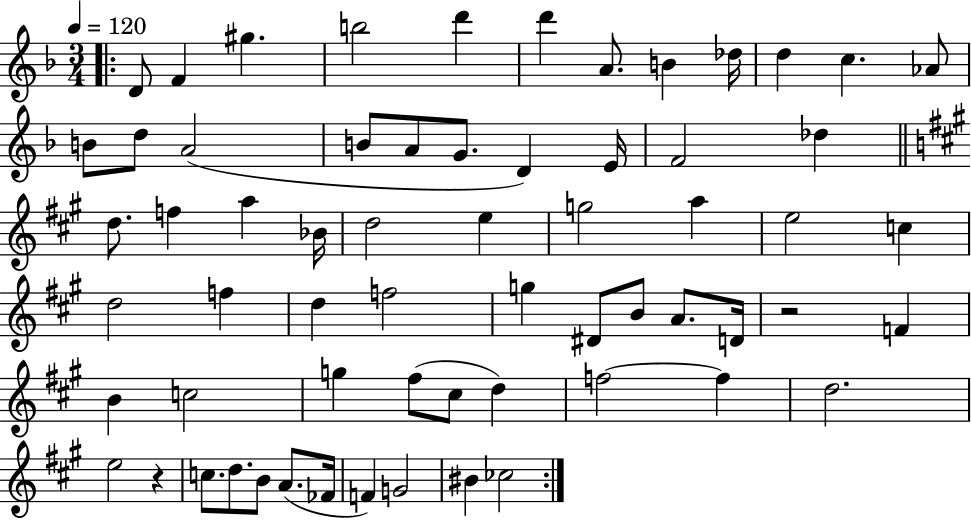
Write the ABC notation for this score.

X:1
T:
M:3/4
L:1/8
Q:1/4=120
K:F
|: D F2 ^g3 | =b4 d'2 | d'2 A3/2 =B2 _d/2 | d2 c3 _A |
=B d (A4 | =B A G3/2 D2) E/2 | F4 _d2 ||
K:A
d3/2 =f2 a2 _B/2 | d4 e2 | =g4 a2 | e4 =c2 |
d4 =f2 | d2 =f4 | =g2 ^D B A3/2 =D/2 | z4 =F2 |
B2 =c4 | =g2 (f c d2) | =f4- =f2 | d6 |
e4 z2 | =c3/2 d3/2 B (A3/2 _F/2 | =F2) =G4 | ^B2 _c4 :|